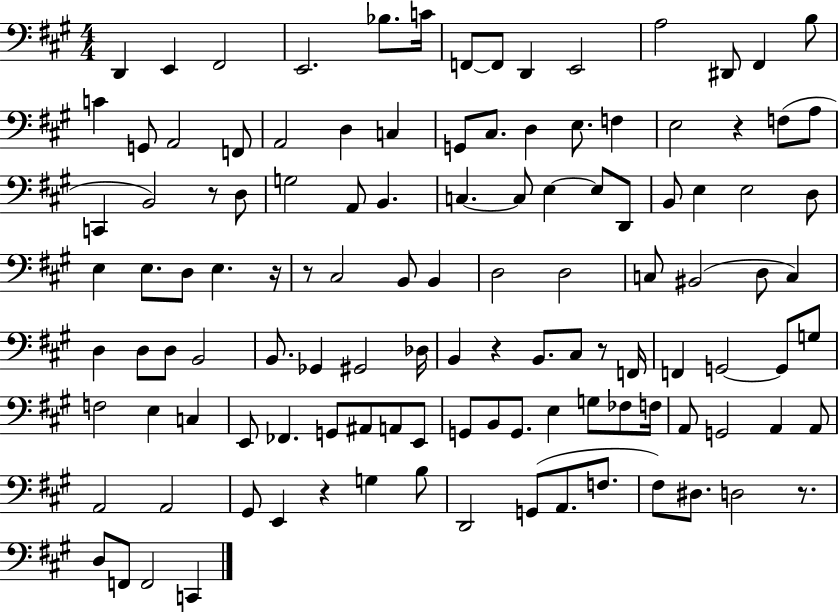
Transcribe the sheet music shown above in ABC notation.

X:1
T:
M:4/4
L:1/8
K:A clef=bass
D,,2 E,,2 F,,4 | E,,6 _B,3/2 =C/2 | =F,,- =F,, D,,2 E,,4 | A,4 ^D,, F,,2 B, |
=C2 =G,, A,,4 =F,, | A,,4 D,2 =C,2 | =G,, C,3/2 D,2 E,3/2 =F,2 | E,4 z2 (=F, A, |
=C,,2 B,,4) z D, | =G,4 A,, B,,3 | =C,3- =C, E,2- E, D,, | B,, E,2 E,4 D, |
E,2 E,3/2 D, E,3 z/2 | z C,4 B,, B,,2 | D,4 D,4 | =C, (^B,,4 D, =C,2) |
D,2 D, D, B,,4 | B,,3/2 _G,,2 ^G,,4 _D,/2 | B,,2 z2 B,,3/2 C, z =F,,/2 | =F,,2 =G,,4- =G,, =G, |
=F,4 E,2 =C,2 | E,, _F,,3 =G,, ^A,, =A,, E,, | =G,, B,, =G,,3/2 E,2 =G, _F, =F,/2 | A,, =G,,4 A,,2 A,, |
A,,4 A,,4 | G,, E,,2 z2 =G,2 B, | D,,4 (=G,, A,,3/2 =F,3/2 | F,) ^D,3/2 =D,4 z3/2 |
D, =F,, =F,,4 =C,,2 |]